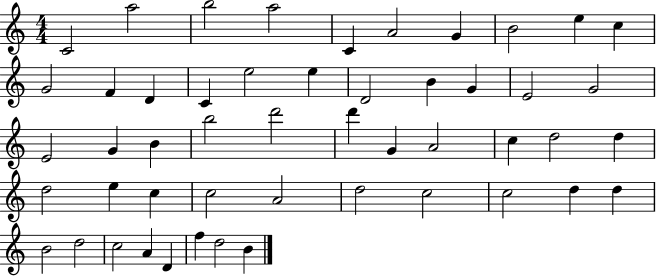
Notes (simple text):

C4/h A5/h B5/h A5/h C4/q A4/h G4/q B4/h E5/q C5/q G4/h F4/q D4/q C4/q E5/h E5/q D4/h B4/q G4/q E4/h G4/h E4/h G4/q B4/q B5/h D6/h D6/q G4/q A4/h C5/q D5/h D5/q D5/h E5/q C5/q C5/h A4/h D5/h C5/h C5/h D5/q D5/q B4/h D5/h C5/h A4/q D4/q F5/q D5/h B4/q